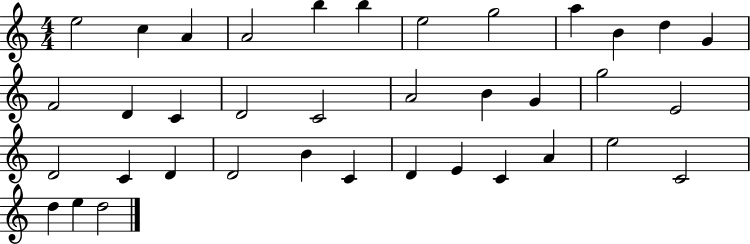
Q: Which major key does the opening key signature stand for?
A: C major